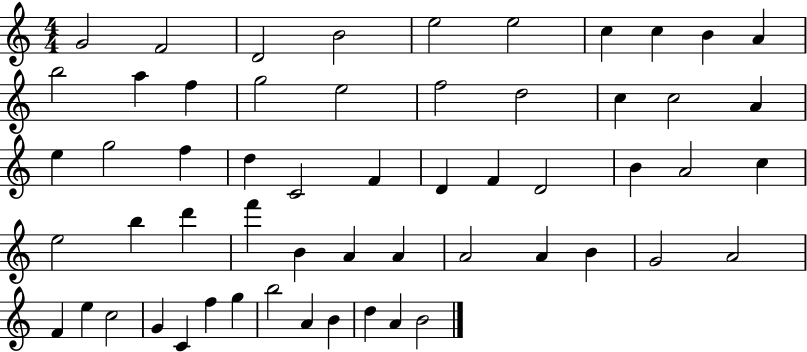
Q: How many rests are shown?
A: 0